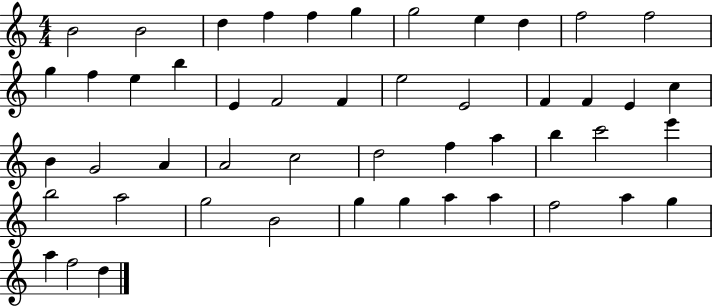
{
  \clef treble
  \numericTimeSignature
  \time 4/4
  \key c \major
  b'2 b'2 | d''4 f''4 f''4 g''4 | g''2 e''4 d''4 | f''2 f''2 | \break g''4 f''4 e''4 b''4 | e'4 f'2 f'4 | e''2 e'2 | f'4 f'4 e'4 c''4 | \break b'4 g'2 a'4 | a'2 c''2 | d''2 f''4 a''4 | b''4 c'''2 e'''4 | \break b''2 a''2 | g''2 b'2 | g''4 g''4 a''4 a''4 | f''2 a''4 g''4 | \break a''4 f''2 d''4 | \bar "|."
}